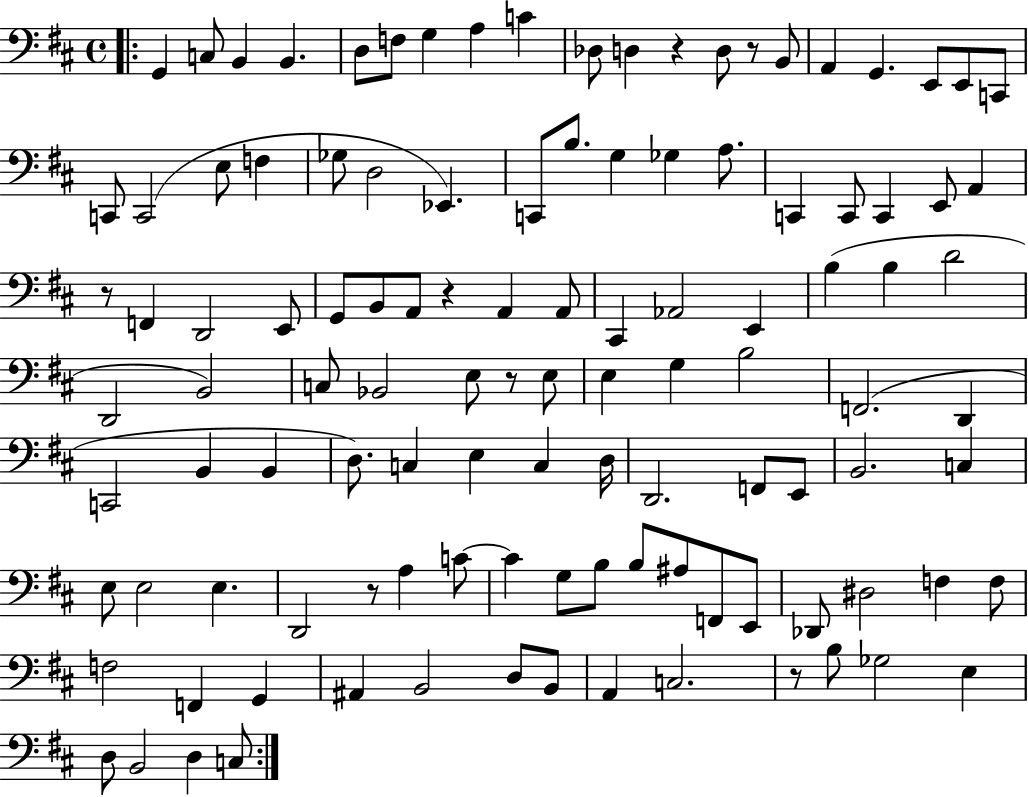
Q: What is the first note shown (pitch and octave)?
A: G2